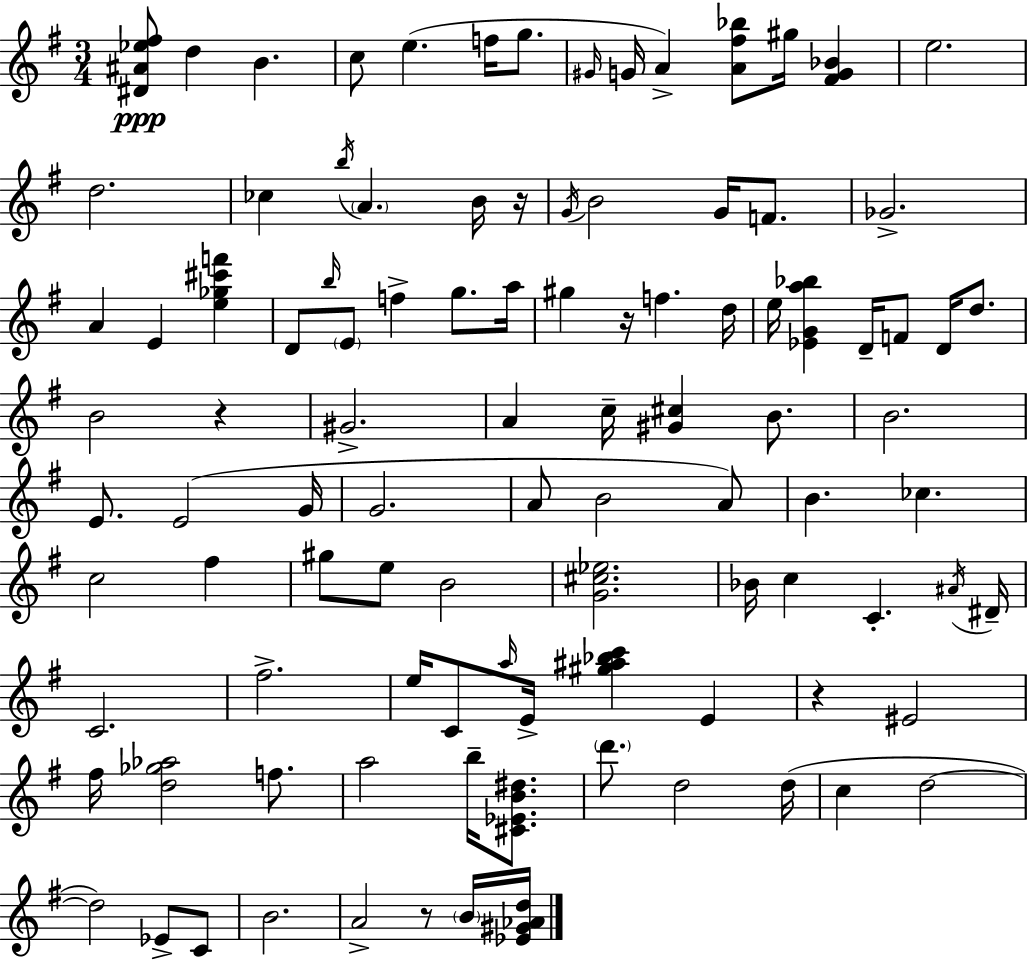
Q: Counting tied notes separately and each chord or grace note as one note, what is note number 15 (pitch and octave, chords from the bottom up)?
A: D5